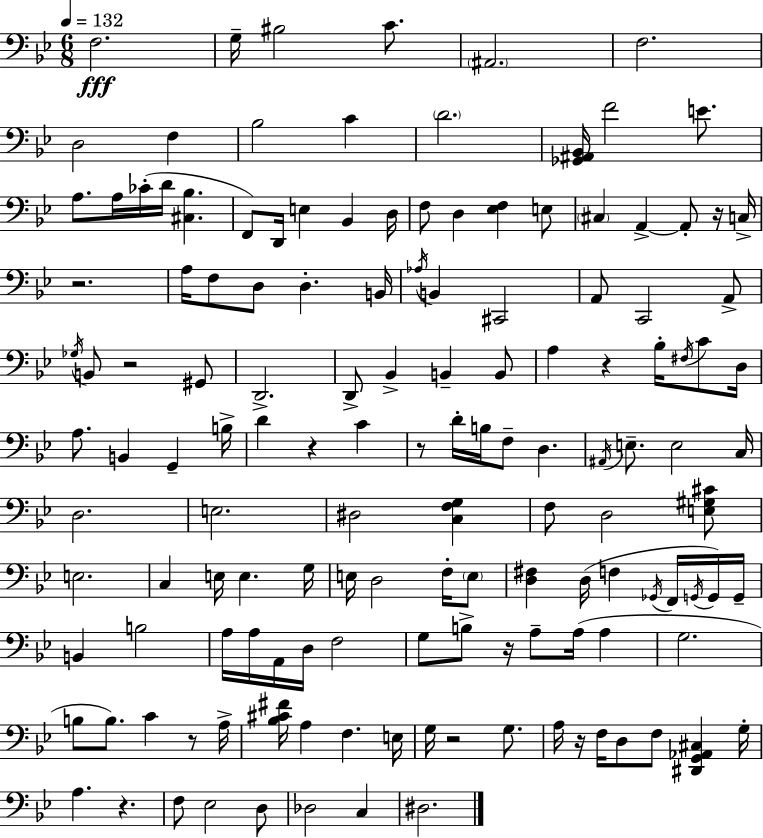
F3/h. G3/s B#3/h C4/e. A#2/h. F3/h. D3/h F3/q Bb3/h C4/q D4/h. [Gb2,A#2,Bb2]/s F4/h E4/e. A3/e. A3/s Cb4/s D4/s [C#3,Bb3]/q. F2/e D2/s E3/q Bb2/q D3/s F3/e D3/q [Eb3,F3]/q E3/e C#3/q A2/q A2/e R/s C3/s R/h. A3/s F3/e D3/e D3/q. B2/s {Ab3/s} B2/q C#2/h A2/e C2/h A2/e {Gb3/s} B2/e R/h G#2/e D2/h. D2/e Bb2/q B2/q B2/e A3/q R/q Bb3/s {F#3/s} C4/e D3/s A3/e. B2/q G2/q B3/s D4/q R/q C4/q R/e D4/s B3/s F3/e D3/q. {A#2/s} E3/e. E3/h C3/s D3/h. E3/h. D#3/h [C3,F3,G3]/q F3/e D3/h [E3,G#3,C#4]/e E3/h. C3/q E3/s E3/q. G3/s E3/s D3/h F3/s E3/e [D3,F#3]/q D3/s F3/q {Gb2/s} F2/s {G2/s} G2/s G2/s B2/q B3/h A3/s A3/s A2/s D3/s F3/h G3/e B3/e R/s A3/e A3/s A3/q G3/h. B3/e B3/e. C4/q R/e A3/s [Bb3,C#4,F#4]/s A3/q F3/q. E3/s G3/s R/h G3/e. A3/s R/s F3/s D3/e F3/e [D#2,G2,Ab2,C#3]/q G3/s A3/q. R/q. F3/e Eb3/h D3/e Db3/h C3/q D#3/h.